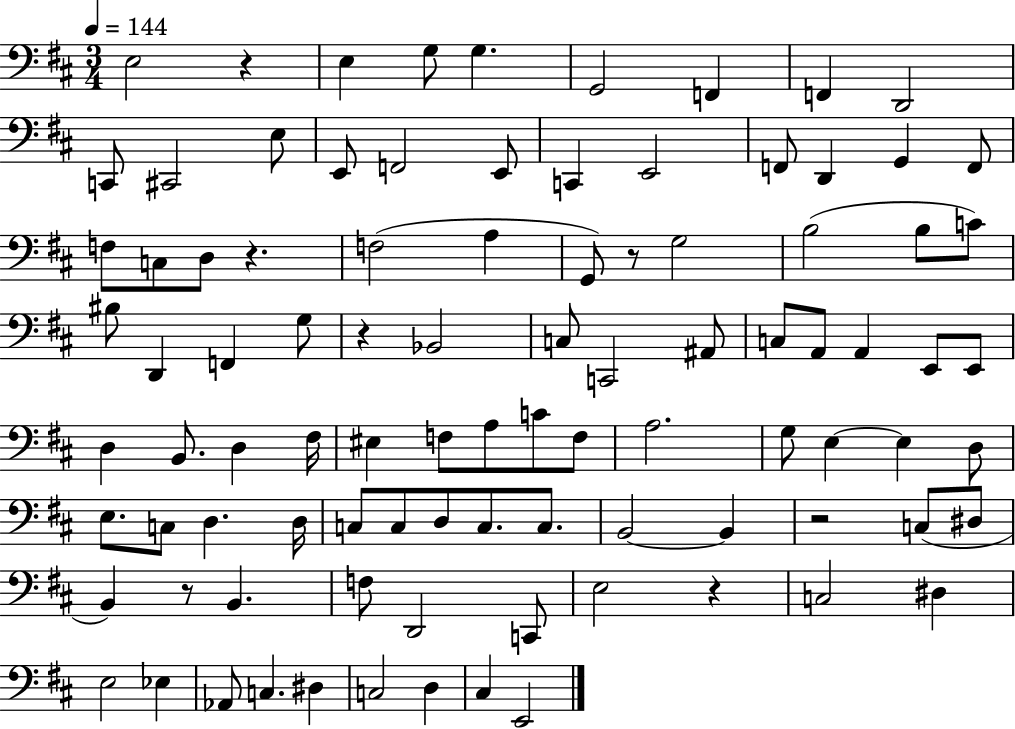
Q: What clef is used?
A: bass